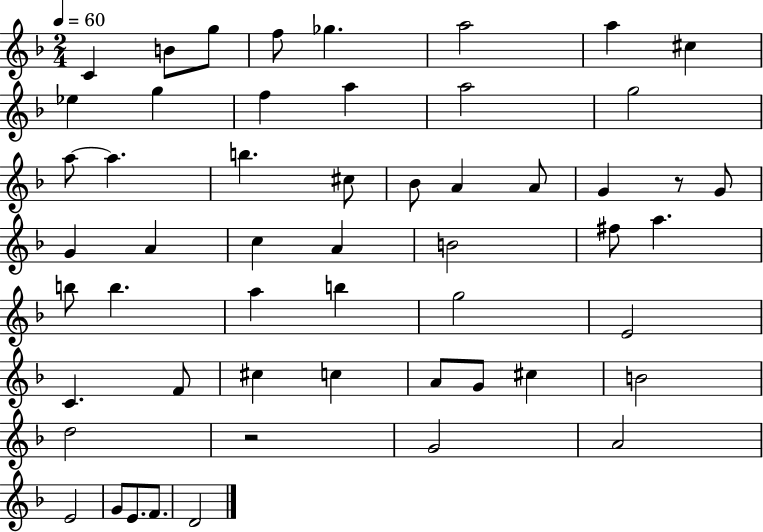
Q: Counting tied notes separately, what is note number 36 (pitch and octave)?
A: E4